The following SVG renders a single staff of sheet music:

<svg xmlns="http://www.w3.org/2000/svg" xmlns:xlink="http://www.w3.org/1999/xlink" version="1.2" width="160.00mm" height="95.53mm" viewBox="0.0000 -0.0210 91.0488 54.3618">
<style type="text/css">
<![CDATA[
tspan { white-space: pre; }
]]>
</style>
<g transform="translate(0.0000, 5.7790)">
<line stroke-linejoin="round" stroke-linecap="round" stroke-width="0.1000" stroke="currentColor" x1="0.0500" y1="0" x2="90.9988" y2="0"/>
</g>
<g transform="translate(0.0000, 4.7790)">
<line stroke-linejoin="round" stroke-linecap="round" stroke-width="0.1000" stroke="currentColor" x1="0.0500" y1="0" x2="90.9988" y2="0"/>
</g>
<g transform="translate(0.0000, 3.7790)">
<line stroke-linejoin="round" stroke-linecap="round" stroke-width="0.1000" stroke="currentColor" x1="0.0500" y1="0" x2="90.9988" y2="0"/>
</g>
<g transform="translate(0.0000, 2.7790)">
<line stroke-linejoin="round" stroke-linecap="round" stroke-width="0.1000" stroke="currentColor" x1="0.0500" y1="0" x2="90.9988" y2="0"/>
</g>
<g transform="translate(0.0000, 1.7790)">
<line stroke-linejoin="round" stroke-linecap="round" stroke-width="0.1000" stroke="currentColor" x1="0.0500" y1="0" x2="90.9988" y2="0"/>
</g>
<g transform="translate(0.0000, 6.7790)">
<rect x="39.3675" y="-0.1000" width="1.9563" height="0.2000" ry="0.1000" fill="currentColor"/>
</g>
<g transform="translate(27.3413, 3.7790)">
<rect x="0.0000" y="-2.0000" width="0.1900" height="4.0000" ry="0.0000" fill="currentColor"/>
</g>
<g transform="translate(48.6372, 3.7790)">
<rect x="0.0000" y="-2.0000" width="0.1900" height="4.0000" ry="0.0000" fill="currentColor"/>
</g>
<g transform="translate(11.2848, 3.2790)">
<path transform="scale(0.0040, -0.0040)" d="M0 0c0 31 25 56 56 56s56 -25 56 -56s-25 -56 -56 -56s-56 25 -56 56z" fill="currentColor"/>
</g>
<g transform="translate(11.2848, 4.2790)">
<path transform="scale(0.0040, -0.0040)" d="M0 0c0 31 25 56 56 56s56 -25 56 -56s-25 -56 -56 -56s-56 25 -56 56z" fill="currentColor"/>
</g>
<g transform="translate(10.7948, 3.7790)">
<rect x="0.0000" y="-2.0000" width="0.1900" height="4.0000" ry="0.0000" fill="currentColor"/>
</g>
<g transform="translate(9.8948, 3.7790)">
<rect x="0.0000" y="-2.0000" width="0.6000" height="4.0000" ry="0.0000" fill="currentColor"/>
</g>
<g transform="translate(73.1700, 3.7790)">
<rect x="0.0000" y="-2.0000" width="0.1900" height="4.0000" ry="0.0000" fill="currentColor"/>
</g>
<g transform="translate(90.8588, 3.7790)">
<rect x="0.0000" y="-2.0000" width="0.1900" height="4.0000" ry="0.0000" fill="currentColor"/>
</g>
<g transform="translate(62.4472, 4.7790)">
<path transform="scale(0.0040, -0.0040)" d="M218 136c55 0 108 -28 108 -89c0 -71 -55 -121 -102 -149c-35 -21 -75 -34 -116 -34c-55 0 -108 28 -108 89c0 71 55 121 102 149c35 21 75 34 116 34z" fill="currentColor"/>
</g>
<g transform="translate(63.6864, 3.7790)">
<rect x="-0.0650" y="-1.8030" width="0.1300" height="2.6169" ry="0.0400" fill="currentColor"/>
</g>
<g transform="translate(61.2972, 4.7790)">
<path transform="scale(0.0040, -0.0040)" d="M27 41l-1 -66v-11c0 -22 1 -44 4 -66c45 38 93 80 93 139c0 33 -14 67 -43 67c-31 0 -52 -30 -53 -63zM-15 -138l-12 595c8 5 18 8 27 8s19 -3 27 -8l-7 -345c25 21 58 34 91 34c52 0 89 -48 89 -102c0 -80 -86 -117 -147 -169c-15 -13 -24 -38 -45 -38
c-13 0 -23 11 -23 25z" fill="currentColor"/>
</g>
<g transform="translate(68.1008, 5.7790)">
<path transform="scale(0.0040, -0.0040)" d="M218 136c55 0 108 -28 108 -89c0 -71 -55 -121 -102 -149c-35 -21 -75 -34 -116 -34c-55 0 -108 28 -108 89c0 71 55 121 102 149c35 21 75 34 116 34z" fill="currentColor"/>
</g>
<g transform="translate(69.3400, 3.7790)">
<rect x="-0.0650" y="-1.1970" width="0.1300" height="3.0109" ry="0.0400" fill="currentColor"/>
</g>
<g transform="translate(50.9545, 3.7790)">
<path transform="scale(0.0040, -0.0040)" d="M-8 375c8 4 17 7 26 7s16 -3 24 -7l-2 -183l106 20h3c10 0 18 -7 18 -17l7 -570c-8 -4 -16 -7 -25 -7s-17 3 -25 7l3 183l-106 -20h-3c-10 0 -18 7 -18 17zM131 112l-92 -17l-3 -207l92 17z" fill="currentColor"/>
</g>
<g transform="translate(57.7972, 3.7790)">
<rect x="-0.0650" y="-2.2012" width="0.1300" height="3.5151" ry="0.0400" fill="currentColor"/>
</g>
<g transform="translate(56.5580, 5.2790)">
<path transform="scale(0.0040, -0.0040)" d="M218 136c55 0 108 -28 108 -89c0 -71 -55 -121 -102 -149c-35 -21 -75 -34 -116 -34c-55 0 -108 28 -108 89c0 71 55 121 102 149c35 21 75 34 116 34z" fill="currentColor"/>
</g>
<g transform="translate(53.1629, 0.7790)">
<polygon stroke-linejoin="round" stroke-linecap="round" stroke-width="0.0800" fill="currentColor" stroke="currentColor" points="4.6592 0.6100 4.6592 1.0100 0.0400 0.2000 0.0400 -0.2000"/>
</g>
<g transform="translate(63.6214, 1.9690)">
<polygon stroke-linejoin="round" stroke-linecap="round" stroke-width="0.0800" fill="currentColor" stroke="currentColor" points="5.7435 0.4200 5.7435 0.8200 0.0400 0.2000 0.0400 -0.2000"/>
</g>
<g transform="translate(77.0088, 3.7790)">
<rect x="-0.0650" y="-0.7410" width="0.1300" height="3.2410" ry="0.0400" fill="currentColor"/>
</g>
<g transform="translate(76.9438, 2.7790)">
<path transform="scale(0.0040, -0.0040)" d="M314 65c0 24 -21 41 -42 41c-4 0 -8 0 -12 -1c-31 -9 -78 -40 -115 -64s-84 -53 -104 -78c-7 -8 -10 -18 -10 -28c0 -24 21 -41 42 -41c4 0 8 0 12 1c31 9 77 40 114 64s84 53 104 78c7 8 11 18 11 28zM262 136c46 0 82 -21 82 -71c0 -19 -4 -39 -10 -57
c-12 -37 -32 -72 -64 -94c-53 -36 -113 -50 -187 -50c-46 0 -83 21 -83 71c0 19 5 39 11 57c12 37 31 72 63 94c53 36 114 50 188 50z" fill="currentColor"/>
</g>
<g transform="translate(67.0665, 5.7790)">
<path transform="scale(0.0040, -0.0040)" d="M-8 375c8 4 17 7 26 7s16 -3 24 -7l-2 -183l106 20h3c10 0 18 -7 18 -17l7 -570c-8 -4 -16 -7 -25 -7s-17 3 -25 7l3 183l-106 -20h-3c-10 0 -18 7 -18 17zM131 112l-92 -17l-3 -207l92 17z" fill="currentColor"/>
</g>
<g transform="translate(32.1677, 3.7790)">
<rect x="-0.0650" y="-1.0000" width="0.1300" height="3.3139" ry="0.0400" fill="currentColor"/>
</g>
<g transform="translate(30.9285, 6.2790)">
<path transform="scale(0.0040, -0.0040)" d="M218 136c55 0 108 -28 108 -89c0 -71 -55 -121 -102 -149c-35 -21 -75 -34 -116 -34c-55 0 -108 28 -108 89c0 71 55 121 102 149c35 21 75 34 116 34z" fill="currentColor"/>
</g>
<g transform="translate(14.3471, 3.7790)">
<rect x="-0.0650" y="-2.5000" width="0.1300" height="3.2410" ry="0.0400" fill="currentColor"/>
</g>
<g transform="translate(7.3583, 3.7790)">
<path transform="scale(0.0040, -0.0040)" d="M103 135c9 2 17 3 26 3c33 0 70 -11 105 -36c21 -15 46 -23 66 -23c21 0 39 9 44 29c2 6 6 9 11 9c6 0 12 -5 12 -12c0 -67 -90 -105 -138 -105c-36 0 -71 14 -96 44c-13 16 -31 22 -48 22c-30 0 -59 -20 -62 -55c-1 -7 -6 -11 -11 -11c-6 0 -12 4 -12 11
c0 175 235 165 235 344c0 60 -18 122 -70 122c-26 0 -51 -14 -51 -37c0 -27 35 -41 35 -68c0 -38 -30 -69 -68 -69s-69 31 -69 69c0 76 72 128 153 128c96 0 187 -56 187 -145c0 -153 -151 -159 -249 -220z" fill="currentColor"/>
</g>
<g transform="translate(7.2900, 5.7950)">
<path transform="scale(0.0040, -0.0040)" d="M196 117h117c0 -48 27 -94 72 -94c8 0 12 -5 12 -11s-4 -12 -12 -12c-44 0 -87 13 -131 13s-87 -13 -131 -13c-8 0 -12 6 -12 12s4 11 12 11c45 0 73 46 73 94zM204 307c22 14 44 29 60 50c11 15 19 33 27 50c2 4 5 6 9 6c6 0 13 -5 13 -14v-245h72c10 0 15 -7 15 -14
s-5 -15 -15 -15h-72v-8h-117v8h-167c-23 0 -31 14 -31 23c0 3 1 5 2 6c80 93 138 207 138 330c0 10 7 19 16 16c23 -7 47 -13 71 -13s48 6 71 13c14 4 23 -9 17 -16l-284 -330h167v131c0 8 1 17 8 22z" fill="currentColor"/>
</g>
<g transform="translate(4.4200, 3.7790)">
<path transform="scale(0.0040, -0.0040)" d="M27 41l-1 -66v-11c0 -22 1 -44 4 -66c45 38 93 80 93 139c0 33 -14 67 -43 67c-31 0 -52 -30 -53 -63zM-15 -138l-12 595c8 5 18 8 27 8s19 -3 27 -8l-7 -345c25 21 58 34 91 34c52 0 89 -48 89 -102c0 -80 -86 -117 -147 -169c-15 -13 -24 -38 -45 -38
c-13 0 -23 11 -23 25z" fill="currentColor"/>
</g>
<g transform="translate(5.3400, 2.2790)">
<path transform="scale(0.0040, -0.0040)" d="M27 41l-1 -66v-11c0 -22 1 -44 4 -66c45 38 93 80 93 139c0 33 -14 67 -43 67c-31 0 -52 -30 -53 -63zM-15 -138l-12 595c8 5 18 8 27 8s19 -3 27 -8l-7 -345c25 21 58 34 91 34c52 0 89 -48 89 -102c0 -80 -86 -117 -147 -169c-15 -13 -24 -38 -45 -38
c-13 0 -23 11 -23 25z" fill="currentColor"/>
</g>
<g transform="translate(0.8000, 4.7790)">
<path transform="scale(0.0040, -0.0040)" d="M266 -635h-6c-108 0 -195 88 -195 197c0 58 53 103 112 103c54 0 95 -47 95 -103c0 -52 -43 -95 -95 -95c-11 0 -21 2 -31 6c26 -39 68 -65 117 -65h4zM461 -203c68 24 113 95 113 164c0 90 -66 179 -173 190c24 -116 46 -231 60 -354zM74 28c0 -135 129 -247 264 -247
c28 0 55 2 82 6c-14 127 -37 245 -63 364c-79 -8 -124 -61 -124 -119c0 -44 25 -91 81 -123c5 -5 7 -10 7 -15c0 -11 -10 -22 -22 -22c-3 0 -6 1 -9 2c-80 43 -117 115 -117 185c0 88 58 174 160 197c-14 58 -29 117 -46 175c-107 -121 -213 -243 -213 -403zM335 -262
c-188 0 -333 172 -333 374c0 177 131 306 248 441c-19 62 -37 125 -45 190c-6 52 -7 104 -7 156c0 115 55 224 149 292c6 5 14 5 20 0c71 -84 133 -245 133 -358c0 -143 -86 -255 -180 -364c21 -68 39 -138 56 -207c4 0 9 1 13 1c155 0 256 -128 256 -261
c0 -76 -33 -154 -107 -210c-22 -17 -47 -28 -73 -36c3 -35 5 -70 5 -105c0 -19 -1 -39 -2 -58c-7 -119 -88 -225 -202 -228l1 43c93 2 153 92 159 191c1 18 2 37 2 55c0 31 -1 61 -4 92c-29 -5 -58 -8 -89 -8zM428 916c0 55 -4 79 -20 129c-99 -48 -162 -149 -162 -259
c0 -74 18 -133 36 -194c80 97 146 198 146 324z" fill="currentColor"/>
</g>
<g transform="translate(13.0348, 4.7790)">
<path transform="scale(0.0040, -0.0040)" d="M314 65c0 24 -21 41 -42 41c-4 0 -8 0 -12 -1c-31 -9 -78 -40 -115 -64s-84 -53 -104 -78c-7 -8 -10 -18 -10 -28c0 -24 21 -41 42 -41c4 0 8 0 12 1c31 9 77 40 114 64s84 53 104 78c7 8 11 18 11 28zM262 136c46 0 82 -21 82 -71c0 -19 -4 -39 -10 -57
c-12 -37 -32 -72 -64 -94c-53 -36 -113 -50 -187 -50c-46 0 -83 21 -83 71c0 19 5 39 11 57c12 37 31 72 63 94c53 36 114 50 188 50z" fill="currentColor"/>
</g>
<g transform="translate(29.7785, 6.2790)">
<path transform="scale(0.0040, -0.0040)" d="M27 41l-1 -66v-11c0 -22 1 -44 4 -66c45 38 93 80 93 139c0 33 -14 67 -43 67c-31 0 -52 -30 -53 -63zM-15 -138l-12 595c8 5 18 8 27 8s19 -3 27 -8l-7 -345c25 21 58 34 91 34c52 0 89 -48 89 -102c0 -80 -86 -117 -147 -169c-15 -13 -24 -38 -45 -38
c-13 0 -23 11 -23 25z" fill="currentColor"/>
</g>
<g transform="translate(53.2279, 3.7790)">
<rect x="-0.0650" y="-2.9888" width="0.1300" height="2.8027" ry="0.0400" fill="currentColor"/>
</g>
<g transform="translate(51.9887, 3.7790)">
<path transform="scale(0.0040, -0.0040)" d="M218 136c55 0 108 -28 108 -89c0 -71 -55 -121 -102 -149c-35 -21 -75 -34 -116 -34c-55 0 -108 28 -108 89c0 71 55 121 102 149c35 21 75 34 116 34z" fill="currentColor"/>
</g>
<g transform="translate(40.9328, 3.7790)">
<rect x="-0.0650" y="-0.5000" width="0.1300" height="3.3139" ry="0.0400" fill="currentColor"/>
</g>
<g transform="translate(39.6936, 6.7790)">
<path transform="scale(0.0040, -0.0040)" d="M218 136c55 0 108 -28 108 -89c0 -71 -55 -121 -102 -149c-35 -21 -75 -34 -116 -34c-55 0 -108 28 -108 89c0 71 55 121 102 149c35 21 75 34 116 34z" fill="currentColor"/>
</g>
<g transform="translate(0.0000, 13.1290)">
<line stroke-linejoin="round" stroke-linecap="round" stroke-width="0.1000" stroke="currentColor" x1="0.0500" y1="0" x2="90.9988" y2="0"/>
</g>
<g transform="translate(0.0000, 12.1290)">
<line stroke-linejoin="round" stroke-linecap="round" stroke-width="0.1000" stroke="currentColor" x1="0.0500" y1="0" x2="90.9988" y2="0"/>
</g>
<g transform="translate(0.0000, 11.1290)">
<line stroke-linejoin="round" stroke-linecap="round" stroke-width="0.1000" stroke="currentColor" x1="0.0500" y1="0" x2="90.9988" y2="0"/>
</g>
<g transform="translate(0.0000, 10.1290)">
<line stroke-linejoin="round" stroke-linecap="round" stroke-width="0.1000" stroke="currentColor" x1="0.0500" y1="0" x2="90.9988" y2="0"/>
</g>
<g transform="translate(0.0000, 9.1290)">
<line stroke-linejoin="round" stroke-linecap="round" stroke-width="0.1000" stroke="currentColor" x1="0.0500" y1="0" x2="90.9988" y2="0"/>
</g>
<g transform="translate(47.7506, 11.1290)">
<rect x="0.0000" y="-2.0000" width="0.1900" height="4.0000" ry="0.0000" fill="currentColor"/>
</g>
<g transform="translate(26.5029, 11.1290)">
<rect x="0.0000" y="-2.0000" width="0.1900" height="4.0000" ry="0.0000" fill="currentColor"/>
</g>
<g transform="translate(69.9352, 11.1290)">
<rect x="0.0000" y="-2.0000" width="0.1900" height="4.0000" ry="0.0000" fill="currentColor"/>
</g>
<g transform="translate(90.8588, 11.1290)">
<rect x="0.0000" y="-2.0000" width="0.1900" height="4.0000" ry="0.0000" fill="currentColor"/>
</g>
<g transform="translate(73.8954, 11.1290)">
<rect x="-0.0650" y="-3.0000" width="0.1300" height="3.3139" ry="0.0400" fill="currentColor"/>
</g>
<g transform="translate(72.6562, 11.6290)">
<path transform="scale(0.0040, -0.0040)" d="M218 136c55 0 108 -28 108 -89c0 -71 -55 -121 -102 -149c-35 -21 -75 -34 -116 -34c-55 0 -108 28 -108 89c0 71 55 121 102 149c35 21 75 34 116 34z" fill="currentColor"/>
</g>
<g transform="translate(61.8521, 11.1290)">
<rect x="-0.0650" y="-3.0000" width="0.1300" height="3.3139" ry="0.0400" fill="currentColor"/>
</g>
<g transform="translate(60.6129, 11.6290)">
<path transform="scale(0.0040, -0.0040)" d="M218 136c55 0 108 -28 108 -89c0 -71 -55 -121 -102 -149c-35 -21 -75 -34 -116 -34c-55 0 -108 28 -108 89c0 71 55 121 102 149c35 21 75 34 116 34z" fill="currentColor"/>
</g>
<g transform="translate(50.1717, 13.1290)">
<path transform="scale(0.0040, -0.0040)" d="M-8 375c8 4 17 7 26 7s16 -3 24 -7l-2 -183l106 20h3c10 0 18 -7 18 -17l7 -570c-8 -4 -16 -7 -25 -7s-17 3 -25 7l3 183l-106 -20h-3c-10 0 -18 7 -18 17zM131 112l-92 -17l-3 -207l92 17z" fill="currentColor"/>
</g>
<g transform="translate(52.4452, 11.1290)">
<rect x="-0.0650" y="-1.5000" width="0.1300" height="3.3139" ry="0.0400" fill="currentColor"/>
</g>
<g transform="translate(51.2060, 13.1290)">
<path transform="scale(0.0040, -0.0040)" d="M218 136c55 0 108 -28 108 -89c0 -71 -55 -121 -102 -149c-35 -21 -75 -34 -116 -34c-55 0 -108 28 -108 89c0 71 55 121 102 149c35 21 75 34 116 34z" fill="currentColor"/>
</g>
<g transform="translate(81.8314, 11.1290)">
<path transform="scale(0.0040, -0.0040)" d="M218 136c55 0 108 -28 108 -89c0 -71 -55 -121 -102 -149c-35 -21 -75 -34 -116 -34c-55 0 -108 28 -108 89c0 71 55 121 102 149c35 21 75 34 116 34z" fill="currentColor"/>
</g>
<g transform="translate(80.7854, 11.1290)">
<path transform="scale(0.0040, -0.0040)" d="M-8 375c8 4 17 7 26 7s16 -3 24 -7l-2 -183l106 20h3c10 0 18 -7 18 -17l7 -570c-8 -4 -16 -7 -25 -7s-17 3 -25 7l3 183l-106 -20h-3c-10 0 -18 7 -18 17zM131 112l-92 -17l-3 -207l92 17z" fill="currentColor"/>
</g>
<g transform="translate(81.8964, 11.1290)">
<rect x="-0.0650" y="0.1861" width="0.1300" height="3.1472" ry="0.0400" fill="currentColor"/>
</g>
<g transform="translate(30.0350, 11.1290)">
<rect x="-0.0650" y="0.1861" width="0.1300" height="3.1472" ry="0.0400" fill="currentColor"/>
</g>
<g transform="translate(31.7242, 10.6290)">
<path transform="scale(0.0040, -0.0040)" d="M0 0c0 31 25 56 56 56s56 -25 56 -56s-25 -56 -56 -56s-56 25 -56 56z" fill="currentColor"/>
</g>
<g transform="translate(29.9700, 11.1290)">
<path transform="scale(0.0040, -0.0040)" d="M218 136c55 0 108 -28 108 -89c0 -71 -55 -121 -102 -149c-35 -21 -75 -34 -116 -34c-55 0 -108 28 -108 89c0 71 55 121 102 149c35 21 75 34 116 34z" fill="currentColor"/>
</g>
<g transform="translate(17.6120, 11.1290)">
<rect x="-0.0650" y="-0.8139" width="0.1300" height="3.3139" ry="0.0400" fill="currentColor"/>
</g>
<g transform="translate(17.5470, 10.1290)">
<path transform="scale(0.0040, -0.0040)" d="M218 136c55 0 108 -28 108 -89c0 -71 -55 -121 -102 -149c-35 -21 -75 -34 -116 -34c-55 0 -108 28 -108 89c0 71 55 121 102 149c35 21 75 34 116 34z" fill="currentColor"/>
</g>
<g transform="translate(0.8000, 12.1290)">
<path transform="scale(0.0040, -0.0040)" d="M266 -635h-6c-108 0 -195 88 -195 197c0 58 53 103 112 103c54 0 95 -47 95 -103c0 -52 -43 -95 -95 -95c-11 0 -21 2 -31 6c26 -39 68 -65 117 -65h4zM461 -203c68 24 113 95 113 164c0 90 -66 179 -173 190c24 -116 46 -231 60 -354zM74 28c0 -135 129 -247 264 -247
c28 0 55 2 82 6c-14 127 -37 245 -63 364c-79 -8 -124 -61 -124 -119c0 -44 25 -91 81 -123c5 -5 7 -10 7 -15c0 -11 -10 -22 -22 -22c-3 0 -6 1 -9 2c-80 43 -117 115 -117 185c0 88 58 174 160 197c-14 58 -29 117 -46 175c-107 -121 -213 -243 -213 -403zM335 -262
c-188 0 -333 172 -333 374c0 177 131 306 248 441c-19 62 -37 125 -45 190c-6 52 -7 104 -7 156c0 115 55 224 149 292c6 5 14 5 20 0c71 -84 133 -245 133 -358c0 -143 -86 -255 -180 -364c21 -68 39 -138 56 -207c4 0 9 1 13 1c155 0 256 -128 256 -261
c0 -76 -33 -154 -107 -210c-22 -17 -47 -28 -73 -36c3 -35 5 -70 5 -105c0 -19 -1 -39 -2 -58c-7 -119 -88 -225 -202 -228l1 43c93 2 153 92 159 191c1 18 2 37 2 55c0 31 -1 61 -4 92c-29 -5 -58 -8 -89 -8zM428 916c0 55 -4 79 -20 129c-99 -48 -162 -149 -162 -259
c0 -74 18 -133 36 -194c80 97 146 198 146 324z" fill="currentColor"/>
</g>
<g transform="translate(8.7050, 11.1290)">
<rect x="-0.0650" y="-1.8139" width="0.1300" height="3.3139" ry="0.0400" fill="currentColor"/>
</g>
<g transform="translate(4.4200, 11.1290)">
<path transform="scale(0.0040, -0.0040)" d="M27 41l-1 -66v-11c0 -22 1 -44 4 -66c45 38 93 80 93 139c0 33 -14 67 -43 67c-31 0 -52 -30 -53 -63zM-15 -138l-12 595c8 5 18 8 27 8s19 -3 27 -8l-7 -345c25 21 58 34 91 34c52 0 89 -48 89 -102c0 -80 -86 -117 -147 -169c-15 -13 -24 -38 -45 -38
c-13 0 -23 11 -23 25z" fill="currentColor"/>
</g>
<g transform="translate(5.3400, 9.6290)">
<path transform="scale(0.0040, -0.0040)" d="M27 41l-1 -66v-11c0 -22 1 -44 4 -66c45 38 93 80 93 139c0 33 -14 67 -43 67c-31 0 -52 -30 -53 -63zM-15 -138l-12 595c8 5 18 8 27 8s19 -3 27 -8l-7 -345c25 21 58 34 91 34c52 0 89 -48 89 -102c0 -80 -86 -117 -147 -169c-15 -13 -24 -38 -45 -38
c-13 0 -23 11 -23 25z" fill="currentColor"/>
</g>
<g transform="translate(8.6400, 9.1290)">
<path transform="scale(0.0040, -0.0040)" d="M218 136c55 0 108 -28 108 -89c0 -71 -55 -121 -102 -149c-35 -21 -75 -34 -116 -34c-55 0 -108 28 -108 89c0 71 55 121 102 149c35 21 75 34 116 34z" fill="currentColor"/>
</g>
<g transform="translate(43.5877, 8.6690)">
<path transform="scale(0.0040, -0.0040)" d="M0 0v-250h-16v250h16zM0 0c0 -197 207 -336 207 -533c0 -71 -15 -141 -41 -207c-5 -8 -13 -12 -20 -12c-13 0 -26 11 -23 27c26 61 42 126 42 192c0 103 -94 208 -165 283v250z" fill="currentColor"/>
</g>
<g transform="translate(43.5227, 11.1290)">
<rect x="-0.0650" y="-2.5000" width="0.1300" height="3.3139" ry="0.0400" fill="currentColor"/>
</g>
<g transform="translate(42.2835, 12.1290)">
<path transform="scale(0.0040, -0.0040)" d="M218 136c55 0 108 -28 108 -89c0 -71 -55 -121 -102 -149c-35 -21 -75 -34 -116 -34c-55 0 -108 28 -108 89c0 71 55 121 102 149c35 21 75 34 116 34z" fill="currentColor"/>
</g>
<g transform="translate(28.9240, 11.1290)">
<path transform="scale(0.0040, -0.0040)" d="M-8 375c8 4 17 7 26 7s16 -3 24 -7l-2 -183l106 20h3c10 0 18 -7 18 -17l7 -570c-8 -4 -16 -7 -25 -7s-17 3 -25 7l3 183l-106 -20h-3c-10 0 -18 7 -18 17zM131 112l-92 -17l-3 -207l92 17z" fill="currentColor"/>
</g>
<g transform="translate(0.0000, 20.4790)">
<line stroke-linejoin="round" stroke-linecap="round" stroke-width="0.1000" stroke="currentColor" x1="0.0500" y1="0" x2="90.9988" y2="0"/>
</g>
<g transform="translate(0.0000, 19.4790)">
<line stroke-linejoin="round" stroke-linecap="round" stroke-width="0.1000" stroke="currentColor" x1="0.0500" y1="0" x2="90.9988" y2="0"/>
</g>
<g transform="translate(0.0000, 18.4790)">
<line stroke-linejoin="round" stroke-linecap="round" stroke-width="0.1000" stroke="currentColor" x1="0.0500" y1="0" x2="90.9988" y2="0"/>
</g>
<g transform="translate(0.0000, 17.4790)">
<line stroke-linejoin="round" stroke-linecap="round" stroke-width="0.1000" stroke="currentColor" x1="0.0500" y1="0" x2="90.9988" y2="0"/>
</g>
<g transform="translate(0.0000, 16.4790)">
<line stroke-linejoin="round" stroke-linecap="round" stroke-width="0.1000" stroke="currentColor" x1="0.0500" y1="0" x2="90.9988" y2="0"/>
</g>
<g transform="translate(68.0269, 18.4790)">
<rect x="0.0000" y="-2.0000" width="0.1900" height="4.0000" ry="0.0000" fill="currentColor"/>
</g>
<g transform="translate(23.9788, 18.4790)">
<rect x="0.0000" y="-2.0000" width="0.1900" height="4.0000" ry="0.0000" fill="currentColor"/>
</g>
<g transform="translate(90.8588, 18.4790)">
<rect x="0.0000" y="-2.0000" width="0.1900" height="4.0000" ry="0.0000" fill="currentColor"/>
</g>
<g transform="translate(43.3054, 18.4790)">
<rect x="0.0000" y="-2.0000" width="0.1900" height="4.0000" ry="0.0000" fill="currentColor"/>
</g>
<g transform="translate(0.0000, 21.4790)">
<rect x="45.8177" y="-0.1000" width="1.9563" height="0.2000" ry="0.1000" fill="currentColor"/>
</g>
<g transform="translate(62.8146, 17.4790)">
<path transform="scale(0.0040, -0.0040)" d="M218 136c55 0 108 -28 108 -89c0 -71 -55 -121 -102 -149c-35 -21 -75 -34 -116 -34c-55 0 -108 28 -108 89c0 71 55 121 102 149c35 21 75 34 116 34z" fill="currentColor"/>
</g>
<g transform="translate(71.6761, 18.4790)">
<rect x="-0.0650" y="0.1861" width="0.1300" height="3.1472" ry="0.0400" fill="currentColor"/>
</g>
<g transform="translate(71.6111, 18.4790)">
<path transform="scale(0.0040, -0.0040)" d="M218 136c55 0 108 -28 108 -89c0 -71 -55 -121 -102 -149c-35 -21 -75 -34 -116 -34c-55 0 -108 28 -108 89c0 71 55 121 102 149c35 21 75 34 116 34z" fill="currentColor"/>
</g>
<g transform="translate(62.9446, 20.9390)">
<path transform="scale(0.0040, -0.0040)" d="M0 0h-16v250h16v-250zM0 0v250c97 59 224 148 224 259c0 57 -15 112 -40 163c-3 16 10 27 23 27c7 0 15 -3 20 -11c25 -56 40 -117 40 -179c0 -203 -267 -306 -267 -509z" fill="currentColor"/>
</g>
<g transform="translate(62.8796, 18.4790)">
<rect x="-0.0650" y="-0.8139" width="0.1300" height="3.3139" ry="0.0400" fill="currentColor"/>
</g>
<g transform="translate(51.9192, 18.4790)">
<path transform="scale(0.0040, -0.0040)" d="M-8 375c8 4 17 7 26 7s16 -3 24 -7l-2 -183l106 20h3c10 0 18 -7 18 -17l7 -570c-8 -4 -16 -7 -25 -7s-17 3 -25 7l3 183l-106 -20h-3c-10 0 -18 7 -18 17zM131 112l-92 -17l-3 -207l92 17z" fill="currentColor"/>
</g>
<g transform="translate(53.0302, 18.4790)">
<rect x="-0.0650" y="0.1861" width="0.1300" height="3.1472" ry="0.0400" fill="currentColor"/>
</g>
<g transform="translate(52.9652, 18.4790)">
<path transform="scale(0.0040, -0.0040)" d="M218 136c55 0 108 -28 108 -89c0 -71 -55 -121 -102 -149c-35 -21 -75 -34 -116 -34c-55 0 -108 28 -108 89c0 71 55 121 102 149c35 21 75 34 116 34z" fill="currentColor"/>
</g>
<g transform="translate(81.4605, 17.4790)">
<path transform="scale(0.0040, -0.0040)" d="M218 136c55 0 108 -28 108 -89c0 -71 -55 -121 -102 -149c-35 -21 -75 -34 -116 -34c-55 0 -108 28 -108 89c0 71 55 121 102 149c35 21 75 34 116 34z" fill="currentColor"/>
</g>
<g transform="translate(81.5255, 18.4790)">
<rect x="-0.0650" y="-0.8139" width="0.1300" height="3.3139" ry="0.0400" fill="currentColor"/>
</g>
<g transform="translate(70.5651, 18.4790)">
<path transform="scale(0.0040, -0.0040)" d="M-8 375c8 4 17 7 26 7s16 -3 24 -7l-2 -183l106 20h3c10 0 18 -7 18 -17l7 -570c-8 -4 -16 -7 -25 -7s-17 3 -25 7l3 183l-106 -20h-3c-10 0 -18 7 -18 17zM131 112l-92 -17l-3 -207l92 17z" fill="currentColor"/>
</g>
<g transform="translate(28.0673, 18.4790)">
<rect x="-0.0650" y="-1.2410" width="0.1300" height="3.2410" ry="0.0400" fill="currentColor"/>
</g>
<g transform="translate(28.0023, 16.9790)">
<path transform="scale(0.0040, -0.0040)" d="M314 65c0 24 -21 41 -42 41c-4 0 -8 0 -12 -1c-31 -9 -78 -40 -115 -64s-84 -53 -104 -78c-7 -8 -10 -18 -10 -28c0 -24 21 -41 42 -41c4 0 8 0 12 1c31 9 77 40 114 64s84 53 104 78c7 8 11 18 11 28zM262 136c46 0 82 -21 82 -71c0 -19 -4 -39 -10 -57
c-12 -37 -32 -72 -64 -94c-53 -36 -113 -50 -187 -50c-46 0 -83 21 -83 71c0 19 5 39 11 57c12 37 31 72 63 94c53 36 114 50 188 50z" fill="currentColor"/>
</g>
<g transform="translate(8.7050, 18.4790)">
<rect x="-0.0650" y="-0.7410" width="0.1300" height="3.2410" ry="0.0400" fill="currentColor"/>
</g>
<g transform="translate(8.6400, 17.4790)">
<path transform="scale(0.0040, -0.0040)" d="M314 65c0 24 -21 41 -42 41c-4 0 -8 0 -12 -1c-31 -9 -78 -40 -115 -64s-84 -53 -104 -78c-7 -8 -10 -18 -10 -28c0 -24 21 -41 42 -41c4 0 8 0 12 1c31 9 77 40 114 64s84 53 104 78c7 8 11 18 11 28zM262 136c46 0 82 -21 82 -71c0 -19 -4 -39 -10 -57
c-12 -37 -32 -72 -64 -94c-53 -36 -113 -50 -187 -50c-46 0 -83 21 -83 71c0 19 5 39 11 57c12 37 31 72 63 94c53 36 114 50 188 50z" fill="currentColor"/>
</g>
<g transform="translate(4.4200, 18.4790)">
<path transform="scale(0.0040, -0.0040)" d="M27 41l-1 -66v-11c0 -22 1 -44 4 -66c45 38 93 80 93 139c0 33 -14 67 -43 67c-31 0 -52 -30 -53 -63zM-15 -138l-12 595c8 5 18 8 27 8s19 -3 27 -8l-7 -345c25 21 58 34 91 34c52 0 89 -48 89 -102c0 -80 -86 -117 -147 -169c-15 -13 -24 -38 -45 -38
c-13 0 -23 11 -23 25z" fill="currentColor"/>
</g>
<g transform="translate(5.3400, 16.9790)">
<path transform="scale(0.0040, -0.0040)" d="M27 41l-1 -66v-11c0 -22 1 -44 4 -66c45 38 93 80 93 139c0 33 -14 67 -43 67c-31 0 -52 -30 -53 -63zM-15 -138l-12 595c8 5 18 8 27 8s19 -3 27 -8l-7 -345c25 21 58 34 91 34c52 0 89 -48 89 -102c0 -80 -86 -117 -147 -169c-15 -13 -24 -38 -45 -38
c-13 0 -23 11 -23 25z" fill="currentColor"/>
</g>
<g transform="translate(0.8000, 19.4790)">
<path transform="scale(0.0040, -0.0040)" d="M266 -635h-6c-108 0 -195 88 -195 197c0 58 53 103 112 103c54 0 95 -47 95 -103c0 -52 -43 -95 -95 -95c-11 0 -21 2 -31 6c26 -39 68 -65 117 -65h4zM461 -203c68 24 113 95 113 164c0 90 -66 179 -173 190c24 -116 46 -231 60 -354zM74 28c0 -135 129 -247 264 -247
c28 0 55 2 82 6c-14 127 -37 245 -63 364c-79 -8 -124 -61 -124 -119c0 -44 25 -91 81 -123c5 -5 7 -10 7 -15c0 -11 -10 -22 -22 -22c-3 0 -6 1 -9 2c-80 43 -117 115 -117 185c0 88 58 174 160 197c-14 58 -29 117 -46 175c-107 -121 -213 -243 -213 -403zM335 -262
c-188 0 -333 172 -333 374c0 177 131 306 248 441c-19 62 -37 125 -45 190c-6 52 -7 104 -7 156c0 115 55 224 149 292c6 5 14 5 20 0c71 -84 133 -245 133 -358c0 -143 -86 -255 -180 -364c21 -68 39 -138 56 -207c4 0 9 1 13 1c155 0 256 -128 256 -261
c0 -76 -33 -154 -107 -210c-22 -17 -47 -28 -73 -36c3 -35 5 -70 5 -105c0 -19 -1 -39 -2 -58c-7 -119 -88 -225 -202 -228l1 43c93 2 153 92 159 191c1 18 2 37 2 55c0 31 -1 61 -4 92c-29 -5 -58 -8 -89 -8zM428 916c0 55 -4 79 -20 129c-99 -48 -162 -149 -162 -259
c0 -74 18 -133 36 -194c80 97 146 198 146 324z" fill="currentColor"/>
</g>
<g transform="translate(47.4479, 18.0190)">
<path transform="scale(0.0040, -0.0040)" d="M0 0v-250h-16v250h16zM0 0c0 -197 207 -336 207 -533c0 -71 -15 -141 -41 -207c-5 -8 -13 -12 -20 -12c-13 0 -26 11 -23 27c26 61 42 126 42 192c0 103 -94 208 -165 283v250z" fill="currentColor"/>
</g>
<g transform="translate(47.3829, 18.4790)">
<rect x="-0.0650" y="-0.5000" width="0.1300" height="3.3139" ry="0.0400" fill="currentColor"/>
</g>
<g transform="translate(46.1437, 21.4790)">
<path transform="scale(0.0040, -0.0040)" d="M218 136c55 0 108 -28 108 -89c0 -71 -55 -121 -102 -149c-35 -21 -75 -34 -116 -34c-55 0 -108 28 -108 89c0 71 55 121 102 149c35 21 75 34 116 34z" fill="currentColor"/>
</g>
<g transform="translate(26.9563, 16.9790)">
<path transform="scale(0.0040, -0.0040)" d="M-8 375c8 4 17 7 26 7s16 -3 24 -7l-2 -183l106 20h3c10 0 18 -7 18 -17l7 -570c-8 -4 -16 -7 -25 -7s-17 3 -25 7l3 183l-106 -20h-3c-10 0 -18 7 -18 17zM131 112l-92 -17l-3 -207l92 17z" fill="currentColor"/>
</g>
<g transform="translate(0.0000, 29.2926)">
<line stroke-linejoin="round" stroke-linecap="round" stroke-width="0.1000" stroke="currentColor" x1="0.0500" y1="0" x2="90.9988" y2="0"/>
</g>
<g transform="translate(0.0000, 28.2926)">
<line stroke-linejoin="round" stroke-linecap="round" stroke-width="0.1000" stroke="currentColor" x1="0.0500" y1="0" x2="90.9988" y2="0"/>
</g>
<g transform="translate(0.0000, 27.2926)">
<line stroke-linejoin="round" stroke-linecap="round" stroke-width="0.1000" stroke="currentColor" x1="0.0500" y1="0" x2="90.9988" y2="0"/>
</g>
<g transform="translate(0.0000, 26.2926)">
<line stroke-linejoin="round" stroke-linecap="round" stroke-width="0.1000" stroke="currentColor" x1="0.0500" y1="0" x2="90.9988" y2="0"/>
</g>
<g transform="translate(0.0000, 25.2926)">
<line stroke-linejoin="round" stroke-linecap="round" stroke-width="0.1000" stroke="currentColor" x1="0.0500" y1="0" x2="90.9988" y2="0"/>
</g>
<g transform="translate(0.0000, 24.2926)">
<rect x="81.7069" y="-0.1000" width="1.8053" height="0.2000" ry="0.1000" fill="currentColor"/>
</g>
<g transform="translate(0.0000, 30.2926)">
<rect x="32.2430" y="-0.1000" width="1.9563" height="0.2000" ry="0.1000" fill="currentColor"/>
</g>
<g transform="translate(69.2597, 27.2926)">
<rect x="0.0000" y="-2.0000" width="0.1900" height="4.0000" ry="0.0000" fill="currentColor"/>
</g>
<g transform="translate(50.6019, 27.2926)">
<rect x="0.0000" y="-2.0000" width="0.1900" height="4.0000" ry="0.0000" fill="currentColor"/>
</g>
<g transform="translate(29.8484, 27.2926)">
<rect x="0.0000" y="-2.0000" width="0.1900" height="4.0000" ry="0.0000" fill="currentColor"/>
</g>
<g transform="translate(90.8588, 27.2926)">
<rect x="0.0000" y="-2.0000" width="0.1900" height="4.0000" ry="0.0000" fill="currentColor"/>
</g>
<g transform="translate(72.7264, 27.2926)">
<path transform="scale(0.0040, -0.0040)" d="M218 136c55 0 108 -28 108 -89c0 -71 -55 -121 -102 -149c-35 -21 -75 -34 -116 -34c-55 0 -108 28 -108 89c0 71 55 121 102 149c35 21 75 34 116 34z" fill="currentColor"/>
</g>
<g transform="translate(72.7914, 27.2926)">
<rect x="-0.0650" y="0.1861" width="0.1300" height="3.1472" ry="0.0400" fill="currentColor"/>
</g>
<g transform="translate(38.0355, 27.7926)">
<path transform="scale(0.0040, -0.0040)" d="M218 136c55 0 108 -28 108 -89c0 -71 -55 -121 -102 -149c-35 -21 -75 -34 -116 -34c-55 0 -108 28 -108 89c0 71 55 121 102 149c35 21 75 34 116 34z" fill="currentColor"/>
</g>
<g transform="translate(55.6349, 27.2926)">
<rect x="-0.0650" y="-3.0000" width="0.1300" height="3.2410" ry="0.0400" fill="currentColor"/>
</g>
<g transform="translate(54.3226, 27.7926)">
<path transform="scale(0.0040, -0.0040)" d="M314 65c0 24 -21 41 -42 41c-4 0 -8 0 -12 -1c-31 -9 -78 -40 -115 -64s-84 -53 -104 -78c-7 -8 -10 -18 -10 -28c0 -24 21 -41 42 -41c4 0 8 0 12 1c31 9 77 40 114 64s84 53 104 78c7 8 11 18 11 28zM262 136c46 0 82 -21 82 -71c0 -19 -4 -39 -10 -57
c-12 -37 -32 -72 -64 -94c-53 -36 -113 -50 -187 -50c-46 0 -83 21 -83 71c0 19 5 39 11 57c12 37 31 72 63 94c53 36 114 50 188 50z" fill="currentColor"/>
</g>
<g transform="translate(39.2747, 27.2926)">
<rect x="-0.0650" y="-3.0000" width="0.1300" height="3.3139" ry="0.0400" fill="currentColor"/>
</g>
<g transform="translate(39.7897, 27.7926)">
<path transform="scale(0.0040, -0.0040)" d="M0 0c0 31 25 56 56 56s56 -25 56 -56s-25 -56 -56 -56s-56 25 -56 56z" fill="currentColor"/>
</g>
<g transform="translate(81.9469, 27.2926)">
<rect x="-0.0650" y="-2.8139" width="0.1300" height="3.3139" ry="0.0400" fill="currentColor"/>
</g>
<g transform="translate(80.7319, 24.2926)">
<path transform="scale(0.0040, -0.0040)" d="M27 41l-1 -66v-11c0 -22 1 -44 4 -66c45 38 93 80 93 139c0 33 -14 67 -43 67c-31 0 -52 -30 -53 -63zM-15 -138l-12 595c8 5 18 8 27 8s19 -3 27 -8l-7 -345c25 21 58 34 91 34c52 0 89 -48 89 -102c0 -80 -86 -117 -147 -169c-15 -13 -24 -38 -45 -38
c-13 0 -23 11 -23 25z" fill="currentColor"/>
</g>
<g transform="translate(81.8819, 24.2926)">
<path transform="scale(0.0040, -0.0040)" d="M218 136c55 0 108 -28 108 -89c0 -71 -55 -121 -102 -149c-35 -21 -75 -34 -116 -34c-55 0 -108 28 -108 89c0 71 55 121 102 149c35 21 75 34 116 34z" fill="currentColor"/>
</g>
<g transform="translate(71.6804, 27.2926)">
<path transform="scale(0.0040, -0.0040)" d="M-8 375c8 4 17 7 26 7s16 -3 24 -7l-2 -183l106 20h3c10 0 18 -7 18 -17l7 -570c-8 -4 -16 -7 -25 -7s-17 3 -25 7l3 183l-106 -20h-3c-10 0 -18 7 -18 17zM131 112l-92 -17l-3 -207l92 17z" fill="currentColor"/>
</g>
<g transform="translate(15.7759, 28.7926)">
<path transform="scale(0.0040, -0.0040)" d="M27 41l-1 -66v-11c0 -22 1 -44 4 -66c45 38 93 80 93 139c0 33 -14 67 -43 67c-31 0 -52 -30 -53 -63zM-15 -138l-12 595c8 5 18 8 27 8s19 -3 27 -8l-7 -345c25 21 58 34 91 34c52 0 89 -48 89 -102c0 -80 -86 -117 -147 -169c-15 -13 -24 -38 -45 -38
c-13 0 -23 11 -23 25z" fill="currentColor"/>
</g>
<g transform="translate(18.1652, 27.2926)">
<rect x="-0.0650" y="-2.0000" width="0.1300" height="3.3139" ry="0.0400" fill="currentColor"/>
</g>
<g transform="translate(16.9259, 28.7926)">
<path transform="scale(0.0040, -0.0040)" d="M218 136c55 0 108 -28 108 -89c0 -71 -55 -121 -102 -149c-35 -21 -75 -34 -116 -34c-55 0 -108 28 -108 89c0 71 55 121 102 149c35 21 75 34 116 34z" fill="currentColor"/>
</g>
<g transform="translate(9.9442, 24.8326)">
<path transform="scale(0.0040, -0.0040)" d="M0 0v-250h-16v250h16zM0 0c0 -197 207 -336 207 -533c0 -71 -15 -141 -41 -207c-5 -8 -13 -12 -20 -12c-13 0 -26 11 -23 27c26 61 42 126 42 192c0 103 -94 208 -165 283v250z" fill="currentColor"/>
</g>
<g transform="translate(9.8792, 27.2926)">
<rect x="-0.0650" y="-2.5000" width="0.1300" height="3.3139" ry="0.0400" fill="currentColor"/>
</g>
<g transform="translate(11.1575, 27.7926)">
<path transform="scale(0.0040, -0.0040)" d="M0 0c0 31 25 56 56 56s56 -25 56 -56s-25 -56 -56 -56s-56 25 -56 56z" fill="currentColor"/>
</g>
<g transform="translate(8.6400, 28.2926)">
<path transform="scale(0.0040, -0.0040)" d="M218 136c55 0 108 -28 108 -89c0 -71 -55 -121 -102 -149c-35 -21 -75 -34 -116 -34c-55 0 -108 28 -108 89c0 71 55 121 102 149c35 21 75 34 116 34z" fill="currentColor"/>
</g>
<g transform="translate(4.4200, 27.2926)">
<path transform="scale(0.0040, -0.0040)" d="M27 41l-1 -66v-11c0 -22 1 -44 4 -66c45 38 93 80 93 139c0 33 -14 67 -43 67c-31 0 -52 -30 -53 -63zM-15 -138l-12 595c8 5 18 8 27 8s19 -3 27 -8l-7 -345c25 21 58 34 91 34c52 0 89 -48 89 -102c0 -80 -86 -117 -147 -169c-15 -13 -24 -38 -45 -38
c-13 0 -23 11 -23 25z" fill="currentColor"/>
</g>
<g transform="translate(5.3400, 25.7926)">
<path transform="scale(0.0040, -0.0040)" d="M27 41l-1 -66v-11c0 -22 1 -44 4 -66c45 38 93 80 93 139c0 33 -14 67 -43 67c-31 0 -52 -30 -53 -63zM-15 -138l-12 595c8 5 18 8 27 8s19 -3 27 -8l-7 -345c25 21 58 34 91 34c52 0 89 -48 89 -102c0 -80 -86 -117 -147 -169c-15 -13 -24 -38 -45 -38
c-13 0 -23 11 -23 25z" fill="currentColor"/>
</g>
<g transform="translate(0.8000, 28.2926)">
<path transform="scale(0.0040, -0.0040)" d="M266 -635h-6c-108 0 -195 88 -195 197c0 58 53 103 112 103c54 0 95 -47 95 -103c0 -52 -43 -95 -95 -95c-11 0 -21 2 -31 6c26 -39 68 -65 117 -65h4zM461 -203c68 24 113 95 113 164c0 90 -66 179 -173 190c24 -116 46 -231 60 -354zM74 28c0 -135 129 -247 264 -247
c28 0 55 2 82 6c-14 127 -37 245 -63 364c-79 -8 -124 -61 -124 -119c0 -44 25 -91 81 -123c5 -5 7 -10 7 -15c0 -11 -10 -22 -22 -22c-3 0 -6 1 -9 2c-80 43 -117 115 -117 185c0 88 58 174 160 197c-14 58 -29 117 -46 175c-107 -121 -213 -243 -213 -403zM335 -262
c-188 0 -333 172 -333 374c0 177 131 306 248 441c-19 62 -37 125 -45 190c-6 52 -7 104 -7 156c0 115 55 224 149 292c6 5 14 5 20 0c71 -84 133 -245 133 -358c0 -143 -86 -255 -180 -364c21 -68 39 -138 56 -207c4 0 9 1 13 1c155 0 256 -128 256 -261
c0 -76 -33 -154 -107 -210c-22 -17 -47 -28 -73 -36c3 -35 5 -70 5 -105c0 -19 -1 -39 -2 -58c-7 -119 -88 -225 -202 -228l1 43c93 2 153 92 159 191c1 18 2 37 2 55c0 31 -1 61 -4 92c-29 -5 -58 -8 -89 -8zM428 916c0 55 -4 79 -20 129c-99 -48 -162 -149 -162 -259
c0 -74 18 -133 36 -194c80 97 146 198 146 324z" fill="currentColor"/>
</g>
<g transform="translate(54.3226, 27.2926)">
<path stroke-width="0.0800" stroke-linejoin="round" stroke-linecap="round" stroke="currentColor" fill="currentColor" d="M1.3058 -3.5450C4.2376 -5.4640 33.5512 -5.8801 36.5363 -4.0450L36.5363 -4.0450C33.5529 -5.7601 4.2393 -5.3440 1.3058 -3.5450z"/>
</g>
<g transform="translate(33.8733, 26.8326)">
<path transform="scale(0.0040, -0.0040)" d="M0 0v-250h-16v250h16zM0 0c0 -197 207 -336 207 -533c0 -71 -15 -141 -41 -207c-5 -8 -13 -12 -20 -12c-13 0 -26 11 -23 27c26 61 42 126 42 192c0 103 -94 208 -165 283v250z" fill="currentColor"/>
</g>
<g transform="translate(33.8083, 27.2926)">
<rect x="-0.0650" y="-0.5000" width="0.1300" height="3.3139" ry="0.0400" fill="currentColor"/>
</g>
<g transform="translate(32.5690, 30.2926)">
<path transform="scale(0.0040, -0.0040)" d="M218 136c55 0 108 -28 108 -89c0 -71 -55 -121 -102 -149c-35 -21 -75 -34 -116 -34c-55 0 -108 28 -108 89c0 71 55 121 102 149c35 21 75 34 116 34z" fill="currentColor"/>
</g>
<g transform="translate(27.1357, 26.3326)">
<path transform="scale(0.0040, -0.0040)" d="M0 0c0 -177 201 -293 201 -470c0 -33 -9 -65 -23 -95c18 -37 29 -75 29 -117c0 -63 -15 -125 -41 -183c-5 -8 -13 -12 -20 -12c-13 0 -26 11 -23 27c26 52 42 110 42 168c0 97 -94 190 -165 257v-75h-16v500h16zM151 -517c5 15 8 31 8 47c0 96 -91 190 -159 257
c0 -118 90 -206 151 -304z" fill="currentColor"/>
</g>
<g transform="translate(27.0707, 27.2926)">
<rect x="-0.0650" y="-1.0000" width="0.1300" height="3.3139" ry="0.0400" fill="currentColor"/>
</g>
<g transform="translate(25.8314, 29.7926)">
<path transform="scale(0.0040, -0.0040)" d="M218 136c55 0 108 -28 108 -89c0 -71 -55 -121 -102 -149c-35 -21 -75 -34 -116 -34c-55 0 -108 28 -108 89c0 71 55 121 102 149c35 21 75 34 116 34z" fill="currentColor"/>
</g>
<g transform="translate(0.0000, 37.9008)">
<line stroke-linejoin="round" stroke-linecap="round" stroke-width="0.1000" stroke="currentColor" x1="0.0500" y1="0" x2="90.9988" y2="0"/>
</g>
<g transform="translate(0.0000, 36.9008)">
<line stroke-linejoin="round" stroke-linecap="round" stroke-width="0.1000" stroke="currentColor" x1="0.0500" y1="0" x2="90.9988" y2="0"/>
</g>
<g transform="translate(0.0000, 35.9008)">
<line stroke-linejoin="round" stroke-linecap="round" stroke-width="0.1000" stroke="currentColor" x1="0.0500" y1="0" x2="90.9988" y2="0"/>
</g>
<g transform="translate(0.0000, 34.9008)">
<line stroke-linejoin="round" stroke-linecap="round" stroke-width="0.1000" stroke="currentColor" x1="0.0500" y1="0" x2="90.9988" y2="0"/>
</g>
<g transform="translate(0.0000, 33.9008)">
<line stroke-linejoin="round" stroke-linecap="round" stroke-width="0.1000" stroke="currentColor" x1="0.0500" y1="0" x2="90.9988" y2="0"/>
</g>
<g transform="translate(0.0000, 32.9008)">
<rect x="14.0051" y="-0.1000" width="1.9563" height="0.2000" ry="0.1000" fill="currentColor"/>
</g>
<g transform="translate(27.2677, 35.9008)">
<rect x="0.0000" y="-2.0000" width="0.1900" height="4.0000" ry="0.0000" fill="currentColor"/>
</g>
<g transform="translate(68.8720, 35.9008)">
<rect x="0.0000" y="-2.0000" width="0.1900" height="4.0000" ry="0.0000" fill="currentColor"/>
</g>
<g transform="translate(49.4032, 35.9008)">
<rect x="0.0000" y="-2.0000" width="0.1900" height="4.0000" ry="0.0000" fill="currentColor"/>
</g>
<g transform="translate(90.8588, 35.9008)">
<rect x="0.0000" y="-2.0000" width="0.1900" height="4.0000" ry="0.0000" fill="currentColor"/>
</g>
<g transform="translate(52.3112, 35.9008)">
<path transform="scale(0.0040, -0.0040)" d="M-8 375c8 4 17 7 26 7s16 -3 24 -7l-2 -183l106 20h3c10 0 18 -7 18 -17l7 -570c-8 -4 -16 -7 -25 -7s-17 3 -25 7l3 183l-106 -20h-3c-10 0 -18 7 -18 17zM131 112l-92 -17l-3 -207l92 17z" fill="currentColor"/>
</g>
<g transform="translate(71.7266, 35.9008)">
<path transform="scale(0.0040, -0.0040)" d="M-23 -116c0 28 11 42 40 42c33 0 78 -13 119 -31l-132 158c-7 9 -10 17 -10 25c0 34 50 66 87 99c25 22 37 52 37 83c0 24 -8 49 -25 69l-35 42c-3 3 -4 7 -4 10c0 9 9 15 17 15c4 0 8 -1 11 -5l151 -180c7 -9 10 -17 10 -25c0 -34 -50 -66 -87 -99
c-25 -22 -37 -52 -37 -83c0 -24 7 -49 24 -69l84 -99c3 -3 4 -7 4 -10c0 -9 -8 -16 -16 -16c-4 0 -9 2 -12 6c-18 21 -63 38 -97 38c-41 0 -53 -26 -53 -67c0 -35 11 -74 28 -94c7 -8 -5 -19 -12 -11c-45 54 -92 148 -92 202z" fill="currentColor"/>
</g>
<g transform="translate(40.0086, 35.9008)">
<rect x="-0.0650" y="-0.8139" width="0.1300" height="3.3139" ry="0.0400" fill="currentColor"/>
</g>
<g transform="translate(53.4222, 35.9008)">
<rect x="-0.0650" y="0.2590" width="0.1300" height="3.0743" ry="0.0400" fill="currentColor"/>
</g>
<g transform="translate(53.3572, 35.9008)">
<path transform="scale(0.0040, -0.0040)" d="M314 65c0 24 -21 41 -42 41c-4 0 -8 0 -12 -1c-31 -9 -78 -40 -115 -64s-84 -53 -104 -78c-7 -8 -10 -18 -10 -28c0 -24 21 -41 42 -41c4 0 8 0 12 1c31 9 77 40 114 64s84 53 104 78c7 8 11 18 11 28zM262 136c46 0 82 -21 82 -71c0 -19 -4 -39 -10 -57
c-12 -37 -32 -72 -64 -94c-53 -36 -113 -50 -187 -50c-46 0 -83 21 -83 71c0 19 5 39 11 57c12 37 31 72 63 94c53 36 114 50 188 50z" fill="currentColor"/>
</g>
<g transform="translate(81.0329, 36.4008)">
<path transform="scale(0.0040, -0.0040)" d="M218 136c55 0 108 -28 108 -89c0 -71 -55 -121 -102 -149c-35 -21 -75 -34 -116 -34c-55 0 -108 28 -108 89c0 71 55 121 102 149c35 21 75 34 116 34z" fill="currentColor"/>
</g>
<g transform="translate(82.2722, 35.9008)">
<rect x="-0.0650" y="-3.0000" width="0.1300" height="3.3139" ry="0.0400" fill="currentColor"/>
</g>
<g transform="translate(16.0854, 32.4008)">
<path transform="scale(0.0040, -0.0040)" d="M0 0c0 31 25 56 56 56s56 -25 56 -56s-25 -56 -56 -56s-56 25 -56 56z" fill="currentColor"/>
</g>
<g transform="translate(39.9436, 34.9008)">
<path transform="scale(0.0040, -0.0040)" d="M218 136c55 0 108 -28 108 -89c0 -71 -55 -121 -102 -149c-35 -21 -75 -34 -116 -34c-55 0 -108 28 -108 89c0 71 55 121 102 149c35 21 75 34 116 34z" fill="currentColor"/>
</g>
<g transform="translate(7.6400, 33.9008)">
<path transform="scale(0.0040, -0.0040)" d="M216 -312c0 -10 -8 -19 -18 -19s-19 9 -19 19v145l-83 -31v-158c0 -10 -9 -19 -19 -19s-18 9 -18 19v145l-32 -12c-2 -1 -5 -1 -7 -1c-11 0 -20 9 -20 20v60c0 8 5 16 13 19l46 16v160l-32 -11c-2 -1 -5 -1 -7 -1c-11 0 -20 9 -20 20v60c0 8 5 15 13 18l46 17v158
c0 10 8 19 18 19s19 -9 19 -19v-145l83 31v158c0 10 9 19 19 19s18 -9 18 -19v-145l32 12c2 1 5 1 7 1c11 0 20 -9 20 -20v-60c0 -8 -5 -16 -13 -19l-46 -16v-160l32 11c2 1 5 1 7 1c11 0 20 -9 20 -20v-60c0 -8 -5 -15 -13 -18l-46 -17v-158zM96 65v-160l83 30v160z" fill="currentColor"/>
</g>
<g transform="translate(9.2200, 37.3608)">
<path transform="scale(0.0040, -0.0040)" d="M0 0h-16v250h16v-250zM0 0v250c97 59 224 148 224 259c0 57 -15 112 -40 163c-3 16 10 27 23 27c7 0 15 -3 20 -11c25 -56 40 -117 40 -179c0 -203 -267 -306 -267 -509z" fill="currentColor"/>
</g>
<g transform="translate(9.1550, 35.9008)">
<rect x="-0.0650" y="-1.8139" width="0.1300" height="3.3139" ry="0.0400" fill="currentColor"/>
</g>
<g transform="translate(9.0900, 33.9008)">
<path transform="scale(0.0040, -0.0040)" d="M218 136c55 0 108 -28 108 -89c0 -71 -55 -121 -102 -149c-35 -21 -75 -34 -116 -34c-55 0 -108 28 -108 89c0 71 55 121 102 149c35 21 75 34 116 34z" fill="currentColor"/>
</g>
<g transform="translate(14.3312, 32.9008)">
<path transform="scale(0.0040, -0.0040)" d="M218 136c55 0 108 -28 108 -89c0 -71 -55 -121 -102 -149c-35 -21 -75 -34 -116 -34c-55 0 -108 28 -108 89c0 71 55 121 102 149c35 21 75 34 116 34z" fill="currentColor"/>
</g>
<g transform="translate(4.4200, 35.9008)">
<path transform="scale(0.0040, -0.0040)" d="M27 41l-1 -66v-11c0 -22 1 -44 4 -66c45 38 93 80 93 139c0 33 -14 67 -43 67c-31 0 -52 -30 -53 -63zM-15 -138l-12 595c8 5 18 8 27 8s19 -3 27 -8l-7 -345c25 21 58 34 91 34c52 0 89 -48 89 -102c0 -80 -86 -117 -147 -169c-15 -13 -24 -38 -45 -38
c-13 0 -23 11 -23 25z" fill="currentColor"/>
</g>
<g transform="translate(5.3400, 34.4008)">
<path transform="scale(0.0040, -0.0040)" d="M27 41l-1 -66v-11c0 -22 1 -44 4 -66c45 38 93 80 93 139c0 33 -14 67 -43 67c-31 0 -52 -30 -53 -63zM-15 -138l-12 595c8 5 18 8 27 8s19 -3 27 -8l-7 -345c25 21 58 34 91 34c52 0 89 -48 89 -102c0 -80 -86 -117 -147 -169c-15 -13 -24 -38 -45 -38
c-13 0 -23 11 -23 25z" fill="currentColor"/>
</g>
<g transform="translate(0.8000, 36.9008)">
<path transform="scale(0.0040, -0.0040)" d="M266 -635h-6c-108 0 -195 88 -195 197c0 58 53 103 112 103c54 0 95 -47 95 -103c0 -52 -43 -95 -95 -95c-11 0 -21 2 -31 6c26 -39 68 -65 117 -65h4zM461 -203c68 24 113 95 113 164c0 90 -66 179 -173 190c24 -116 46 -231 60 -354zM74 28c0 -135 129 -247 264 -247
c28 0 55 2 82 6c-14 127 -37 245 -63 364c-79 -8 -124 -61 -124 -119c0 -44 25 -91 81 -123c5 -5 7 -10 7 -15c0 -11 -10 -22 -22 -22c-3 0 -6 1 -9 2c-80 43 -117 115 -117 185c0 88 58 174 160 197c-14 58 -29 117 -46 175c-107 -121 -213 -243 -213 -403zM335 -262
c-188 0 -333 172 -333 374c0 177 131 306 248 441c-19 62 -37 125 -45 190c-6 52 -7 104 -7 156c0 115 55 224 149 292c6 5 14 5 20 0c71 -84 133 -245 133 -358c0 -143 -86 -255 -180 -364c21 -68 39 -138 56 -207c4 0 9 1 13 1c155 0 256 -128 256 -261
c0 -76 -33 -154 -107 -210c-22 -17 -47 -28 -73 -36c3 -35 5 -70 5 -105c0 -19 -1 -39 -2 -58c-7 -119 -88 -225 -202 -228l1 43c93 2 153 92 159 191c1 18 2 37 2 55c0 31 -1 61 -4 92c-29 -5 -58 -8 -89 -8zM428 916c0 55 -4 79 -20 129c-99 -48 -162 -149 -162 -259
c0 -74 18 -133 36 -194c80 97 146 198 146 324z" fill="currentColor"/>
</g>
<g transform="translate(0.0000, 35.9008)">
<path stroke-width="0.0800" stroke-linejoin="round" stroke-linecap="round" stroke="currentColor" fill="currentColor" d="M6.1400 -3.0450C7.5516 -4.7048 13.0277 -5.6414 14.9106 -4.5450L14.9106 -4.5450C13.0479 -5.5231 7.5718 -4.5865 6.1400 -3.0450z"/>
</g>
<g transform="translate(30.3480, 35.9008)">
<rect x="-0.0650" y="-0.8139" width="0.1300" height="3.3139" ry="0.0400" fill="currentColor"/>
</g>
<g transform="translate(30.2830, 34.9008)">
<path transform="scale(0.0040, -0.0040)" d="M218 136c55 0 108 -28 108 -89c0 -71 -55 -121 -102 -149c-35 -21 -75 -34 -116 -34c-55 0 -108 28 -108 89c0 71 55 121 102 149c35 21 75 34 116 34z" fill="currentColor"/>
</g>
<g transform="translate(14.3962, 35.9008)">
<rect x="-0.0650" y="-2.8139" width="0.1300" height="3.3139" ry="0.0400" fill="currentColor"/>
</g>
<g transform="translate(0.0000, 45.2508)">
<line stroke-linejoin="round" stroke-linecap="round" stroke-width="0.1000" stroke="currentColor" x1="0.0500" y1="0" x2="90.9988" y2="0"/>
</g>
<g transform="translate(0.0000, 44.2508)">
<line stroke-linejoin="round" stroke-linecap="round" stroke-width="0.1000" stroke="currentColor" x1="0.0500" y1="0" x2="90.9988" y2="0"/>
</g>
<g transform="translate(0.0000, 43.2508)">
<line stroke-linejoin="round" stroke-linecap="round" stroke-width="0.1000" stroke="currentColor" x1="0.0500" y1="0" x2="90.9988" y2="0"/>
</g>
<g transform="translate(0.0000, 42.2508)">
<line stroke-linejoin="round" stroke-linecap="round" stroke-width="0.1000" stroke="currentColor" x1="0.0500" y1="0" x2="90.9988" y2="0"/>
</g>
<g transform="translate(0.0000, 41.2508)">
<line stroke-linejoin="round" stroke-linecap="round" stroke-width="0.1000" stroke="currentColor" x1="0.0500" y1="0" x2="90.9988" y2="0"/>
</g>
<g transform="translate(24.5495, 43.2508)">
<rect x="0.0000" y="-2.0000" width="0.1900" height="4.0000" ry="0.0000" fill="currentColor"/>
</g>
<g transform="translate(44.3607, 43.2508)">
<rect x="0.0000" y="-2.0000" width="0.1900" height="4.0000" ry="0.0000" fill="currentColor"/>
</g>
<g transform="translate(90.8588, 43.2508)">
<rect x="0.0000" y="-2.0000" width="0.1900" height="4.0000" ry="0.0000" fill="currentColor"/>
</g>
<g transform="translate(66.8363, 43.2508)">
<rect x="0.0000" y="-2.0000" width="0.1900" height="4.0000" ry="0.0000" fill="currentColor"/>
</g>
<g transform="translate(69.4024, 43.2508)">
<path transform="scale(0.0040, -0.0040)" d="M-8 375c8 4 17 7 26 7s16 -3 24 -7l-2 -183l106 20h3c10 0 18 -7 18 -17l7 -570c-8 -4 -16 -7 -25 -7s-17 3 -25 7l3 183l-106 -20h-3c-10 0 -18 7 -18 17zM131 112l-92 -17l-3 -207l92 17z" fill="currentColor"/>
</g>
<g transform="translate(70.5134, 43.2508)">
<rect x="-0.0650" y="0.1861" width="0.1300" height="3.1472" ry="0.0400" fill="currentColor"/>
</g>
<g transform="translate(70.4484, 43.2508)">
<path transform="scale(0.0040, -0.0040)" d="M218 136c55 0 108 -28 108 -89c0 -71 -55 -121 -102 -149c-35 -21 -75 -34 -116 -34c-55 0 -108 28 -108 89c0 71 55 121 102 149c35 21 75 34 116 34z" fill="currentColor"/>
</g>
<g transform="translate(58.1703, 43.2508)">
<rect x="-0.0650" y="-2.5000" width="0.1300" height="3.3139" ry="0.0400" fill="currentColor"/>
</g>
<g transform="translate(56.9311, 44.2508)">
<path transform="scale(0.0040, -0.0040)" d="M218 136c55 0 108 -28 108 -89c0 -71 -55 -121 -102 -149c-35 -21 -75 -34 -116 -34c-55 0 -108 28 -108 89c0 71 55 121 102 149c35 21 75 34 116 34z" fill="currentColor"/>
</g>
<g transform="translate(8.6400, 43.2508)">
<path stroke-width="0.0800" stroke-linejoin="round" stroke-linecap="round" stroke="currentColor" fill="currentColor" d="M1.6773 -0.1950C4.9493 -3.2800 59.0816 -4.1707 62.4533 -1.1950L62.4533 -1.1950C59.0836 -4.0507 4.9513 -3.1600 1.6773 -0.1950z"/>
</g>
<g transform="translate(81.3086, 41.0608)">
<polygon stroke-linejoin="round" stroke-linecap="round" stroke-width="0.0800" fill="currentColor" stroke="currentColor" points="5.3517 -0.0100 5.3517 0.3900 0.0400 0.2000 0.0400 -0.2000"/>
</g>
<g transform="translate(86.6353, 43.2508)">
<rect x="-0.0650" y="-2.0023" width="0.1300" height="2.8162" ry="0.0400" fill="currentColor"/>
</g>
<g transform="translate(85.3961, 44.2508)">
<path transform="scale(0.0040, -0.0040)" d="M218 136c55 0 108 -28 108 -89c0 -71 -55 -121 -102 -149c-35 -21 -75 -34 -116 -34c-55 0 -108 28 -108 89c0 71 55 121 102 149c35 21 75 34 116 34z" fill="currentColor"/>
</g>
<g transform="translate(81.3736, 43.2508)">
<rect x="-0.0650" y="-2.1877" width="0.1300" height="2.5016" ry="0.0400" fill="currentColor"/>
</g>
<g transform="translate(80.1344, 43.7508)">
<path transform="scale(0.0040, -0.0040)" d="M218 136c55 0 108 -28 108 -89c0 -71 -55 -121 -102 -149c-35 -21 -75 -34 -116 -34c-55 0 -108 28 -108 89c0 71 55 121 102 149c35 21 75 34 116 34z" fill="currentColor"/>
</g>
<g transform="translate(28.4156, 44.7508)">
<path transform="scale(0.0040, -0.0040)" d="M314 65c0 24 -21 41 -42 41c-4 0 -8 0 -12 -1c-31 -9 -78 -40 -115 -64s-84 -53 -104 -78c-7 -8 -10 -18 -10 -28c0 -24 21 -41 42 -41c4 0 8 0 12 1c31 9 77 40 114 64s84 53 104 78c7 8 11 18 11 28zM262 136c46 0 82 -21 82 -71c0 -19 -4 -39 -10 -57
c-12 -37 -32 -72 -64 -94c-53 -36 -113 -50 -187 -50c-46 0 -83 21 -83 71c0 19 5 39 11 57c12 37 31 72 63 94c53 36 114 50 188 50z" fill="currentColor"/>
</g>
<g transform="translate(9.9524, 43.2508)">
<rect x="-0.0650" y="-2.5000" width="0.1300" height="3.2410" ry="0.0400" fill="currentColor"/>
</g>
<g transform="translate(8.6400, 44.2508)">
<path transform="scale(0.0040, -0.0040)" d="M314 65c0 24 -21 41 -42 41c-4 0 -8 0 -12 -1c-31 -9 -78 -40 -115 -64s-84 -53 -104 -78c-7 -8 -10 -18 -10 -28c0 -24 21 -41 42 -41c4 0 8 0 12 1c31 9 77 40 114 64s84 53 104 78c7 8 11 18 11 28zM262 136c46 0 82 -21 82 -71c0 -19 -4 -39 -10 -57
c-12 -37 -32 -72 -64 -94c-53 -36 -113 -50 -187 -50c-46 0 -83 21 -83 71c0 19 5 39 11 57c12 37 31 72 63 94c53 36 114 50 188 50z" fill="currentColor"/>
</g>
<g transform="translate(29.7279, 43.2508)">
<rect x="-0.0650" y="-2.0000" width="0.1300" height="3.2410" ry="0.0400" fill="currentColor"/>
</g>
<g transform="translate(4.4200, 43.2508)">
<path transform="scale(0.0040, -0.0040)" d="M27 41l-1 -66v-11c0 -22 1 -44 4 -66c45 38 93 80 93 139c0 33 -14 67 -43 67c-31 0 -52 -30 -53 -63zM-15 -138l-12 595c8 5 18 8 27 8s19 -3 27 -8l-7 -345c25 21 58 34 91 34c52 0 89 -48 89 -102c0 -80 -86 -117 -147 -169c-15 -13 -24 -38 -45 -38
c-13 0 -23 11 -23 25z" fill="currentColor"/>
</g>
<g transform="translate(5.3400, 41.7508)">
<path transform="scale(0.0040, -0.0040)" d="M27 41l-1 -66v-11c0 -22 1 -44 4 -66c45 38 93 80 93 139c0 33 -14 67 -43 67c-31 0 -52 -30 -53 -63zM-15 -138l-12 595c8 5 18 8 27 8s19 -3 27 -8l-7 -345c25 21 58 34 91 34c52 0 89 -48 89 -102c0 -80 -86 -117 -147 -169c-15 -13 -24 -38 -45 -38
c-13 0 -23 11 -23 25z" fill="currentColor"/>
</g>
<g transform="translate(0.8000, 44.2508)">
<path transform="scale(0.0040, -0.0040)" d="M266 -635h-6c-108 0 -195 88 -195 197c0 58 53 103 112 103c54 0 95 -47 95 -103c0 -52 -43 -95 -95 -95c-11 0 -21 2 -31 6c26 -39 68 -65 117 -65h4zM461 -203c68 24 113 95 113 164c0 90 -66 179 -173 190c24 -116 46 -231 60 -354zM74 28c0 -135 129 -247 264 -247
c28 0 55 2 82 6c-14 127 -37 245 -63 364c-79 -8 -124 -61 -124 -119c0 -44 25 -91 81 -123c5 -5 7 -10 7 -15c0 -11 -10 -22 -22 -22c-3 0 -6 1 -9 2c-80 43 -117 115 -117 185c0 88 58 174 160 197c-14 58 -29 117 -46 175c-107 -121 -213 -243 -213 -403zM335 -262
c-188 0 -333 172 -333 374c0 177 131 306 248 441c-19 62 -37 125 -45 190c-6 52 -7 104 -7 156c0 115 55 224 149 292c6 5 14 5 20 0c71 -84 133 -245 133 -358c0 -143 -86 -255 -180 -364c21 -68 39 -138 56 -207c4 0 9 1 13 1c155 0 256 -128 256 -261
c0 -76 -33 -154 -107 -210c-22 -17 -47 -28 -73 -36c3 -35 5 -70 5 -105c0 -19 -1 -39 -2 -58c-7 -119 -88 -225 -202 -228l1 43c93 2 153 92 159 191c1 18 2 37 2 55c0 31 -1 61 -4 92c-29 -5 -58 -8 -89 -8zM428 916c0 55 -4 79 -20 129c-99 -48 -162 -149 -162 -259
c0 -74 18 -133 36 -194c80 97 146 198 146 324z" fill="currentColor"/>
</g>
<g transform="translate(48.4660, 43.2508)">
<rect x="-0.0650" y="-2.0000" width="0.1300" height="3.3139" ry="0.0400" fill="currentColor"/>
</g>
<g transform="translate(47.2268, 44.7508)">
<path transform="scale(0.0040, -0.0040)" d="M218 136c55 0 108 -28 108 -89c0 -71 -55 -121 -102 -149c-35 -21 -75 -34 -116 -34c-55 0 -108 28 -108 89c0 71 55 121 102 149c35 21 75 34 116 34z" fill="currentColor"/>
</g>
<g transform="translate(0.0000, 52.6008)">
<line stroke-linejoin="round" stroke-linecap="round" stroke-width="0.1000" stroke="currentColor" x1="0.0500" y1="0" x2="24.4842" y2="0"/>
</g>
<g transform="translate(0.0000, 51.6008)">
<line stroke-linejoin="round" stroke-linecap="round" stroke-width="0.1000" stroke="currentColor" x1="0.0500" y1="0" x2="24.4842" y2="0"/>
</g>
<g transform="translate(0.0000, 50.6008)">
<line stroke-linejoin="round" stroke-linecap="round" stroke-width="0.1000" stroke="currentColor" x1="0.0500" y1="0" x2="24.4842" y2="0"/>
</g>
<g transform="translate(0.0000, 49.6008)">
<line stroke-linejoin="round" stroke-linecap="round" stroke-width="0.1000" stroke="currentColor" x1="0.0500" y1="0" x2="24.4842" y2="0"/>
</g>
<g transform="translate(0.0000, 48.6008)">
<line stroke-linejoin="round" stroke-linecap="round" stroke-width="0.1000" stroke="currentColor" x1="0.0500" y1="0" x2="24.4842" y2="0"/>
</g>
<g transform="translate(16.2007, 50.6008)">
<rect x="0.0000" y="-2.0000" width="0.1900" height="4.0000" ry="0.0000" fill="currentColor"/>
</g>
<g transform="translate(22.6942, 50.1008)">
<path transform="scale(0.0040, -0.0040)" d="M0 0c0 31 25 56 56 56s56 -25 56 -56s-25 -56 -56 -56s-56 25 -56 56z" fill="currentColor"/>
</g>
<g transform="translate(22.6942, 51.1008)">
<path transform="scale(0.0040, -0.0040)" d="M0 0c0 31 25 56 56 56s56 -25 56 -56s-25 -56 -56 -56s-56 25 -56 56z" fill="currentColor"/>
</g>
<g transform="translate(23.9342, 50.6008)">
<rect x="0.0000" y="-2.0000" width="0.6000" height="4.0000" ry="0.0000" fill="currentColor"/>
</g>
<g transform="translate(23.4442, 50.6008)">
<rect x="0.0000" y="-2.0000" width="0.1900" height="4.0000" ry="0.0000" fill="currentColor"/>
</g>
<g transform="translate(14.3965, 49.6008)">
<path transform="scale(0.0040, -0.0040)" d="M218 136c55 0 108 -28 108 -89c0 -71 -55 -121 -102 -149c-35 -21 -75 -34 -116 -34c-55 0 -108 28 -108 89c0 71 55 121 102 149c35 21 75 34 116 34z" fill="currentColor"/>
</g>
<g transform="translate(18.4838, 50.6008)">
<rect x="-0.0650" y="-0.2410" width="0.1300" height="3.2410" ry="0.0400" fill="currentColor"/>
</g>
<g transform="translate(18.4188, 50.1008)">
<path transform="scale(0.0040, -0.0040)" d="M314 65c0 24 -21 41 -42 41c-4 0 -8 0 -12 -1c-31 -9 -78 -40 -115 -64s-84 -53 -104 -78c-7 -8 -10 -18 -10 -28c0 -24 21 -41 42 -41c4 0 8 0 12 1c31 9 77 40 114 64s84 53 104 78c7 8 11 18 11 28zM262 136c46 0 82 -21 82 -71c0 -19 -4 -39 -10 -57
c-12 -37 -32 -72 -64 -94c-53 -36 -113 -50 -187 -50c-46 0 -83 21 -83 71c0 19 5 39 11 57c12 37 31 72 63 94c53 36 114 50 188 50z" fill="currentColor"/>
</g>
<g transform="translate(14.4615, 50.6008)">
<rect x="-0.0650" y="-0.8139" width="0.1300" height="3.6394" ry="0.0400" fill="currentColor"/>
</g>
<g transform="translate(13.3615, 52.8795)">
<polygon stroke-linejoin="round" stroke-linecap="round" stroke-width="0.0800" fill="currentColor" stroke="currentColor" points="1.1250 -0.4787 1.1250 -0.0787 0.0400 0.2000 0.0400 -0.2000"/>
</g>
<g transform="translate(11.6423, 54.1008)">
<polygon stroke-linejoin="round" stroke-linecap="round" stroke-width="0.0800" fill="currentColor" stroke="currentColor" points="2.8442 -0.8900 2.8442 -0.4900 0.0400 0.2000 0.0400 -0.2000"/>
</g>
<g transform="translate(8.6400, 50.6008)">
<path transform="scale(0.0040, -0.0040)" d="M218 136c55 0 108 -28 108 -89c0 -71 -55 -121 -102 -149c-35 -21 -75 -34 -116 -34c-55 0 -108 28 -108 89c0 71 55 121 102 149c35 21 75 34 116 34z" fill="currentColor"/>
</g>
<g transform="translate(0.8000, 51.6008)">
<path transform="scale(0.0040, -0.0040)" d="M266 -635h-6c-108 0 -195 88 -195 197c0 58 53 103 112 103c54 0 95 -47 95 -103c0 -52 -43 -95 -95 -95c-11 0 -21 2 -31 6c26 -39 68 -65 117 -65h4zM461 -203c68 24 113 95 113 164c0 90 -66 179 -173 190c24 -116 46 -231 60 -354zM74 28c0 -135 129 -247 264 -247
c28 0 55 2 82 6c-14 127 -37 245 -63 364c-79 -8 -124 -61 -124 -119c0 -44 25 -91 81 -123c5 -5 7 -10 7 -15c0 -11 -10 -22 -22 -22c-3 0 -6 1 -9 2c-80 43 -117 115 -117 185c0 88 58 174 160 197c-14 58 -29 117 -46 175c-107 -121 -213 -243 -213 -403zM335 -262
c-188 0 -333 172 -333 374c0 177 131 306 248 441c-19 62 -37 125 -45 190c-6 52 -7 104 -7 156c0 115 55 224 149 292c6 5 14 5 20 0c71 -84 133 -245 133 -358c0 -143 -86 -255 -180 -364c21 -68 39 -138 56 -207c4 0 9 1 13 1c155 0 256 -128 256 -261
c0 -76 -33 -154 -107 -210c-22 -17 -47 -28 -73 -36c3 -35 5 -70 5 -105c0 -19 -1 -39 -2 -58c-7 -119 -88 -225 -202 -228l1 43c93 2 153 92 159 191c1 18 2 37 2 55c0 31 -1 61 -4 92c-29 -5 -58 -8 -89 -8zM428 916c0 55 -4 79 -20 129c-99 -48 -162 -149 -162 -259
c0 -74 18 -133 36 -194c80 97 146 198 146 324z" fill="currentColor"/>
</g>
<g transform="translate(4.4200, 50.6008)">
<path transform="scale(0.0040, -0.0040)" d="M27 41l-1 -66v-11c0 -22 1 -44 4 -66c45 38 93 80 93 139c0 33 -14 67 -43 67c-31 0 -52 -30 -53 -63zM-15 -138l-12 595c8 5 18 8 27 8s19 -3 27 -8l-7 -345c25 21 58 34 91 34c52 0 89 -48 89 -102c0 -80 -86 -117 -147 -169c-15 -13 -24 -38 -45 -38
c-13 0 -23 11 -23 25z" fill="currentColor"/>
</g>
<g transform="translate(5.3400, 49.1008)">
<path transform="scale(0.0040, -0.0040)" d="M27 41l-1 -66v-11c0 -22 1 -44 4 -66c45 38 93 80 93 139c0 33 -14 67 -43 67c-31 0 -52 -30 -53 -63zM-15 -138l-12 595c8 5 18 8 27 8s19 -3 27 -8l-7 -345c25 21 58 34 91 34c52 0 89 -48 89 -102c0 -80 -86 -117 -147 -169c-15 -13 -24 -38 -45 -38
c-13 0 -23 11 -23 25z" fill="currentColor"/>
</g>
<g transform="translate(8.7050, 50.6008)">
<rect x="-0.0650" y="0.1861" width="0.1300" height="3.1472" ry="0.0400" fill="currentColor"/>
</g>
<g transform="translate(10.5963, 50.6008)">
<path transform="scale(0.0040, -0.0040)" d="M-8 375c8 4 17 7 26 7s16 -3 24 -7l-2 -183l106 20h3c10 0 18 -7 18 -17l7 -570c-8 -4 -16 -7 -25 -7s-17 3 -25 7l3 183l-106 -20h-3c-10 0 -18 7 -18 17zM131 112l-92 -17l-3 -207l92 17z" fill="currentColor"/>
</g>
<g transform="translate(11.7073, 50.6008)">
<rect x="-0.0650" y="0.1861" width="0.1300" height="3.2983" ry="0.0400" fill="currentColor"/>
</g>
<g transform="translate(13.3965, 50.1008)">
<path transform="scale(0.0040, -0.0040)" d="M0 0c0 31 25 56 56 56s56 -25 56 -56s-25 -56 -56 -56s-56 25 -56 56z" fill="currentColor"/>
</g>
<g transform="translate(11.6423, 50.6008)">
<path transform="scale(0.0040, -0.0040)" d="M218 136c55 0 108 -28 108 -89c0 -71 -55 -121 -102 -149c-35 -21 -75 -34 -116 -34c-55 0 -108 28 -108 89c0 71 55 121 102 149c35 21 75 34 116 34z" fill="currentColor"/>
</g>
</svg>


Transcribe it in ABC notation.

X:1
T:
M:2/4
L:1/8
K:Bb
|: G4 | _D2 C2 | =B F _G =E | d4 |
f2 d2 | =B3 G | =E2 A2 | A2 =B2 |
d4 | =e4 | C =B2 d | =B2 d2 |
G3/2 _F2 D/2 | C A3 | (A4 | =B2 _a2 |
^f a3) | d2 d2 | =B4 | z2 A2 |
(G4 | F4 | F2 G2 | =B2) A G |
B2 =B3/2 d/2 | c4 :|